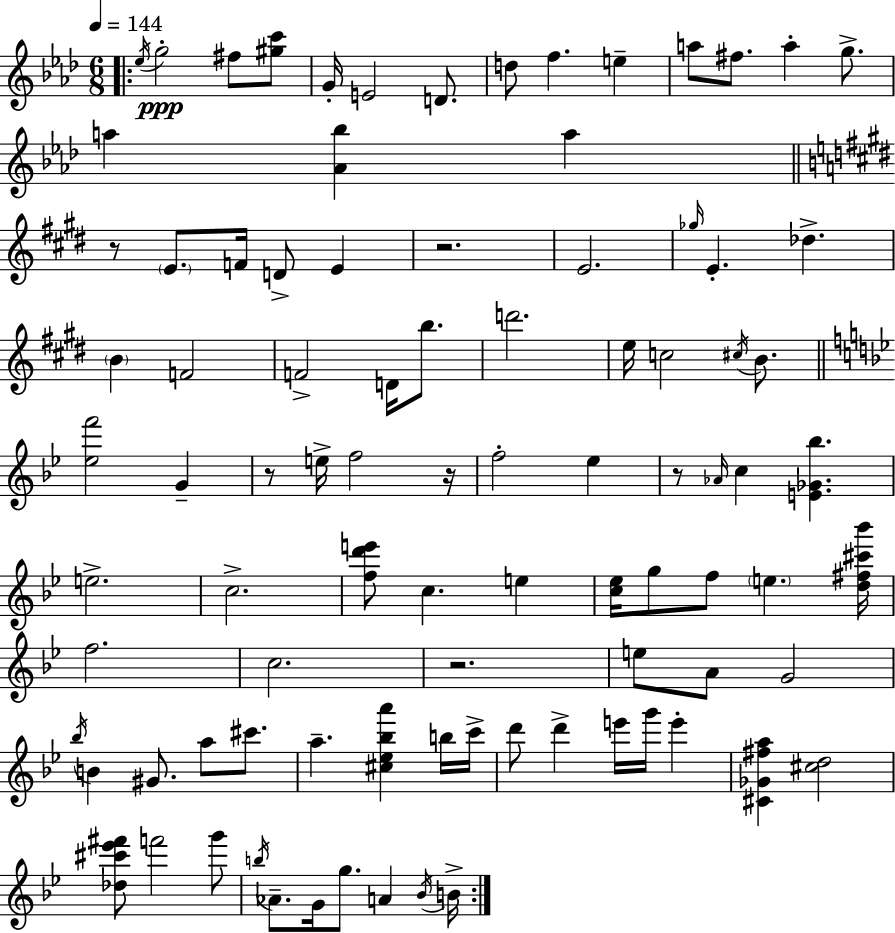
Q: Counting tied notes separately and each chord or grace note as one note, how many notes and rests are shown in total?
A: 91